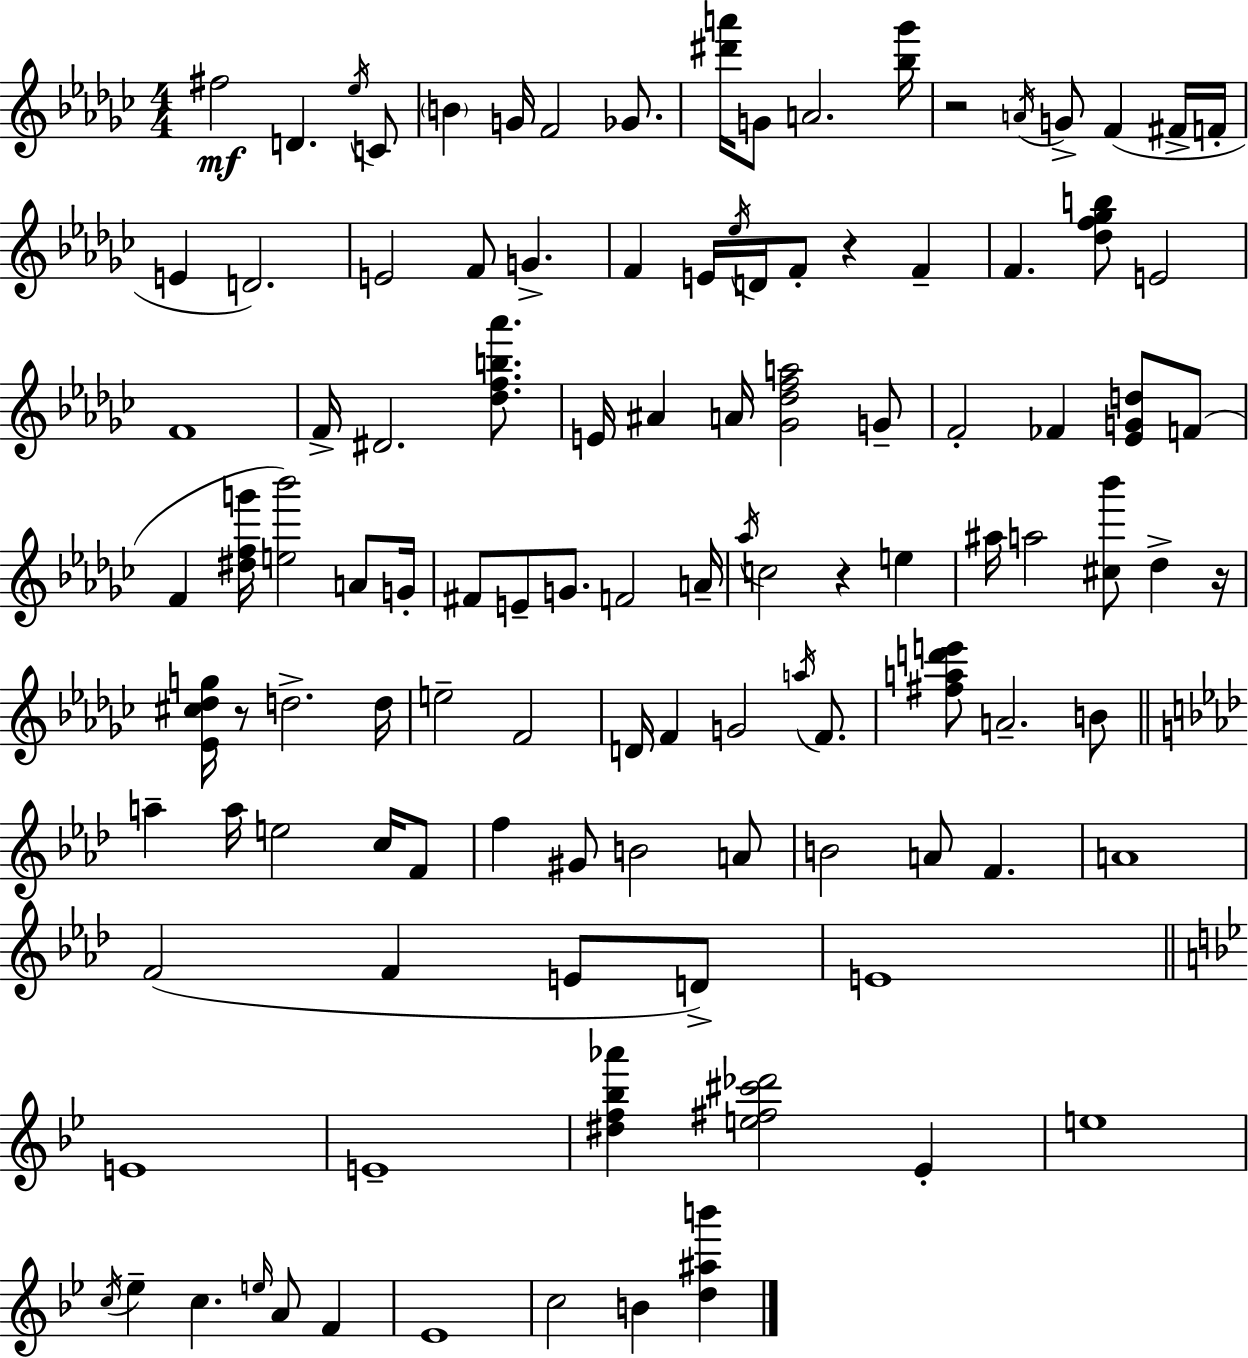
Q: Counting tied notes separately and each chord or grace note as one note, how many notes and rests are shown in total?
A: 113